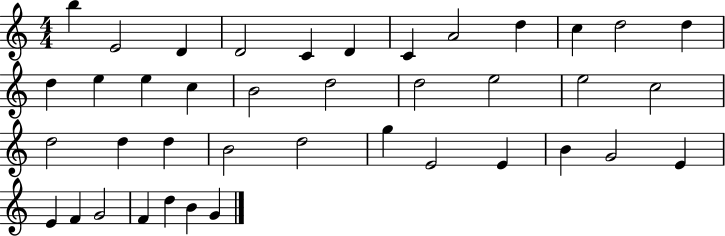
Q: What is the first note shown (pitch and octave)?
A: B5